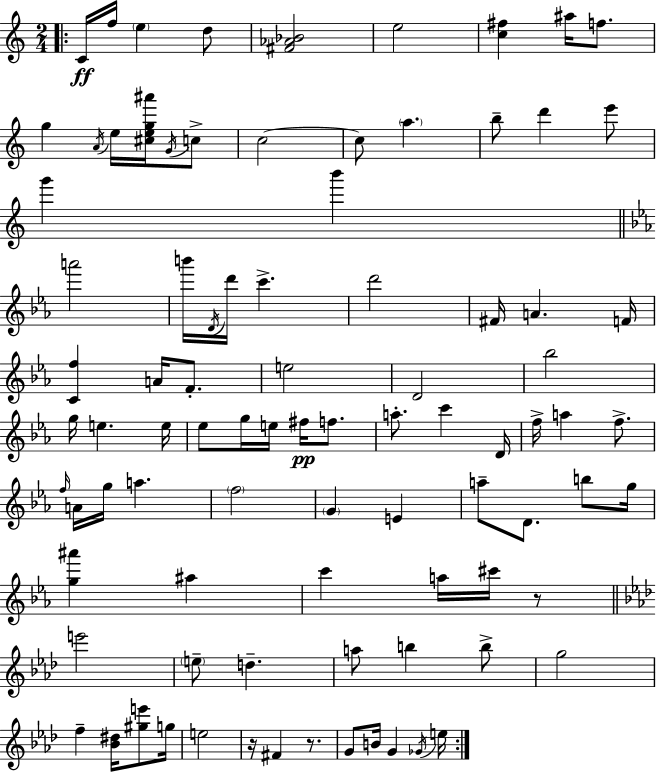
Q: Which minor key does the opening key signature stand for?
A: A minor